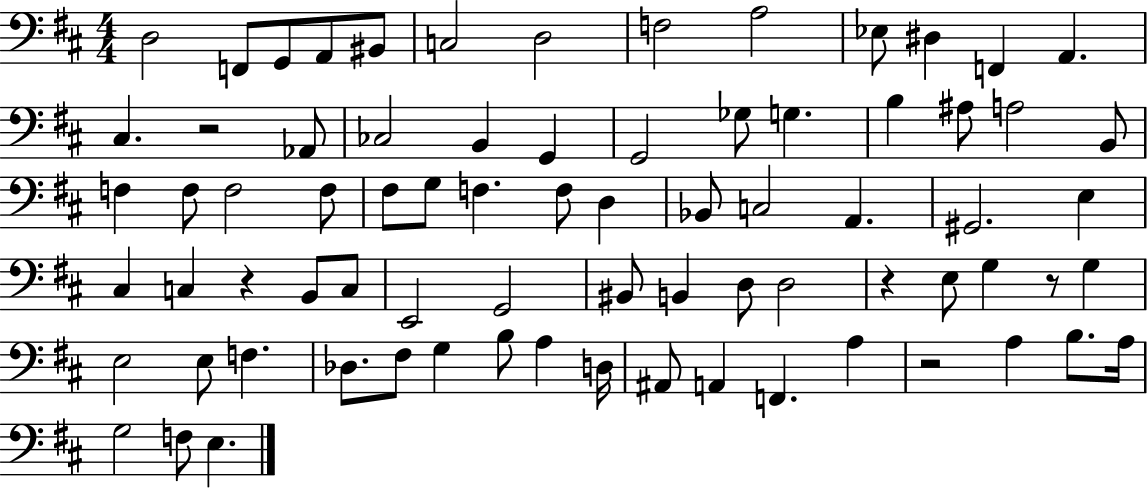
{
  \clef bass
  \numericTimeSignature
  \time 4/4
  \key d \major
  d2 f,8 g,8 a,8 bis,8 | c2 d2 | f2 a2 | ees8 dis4 f,4 a,4. | \break cis4. r2 aes,8 | ces2 b,4 g,4 | g,2 ges8 g4. | b4 ais8 a2 b,8 | \break f4 f8 f2 f8 | fis8 g8 f4. f8 d4 | bes,8 c2 a,4. | gis,2. e4 | \break cis4 c4 r4 b,8 c8 | e,2 g,2 | bis,8 b,4 d8 d2 | r4 e8 g4 r8 g4 | \break e2 e8 f4. | des8. fis8 g4 b8 a4 d16 | ais,8 a,4 f,4. a4 | r2 a4 b8. a16 | \break g2 f8 e4. | \bar "|."
}